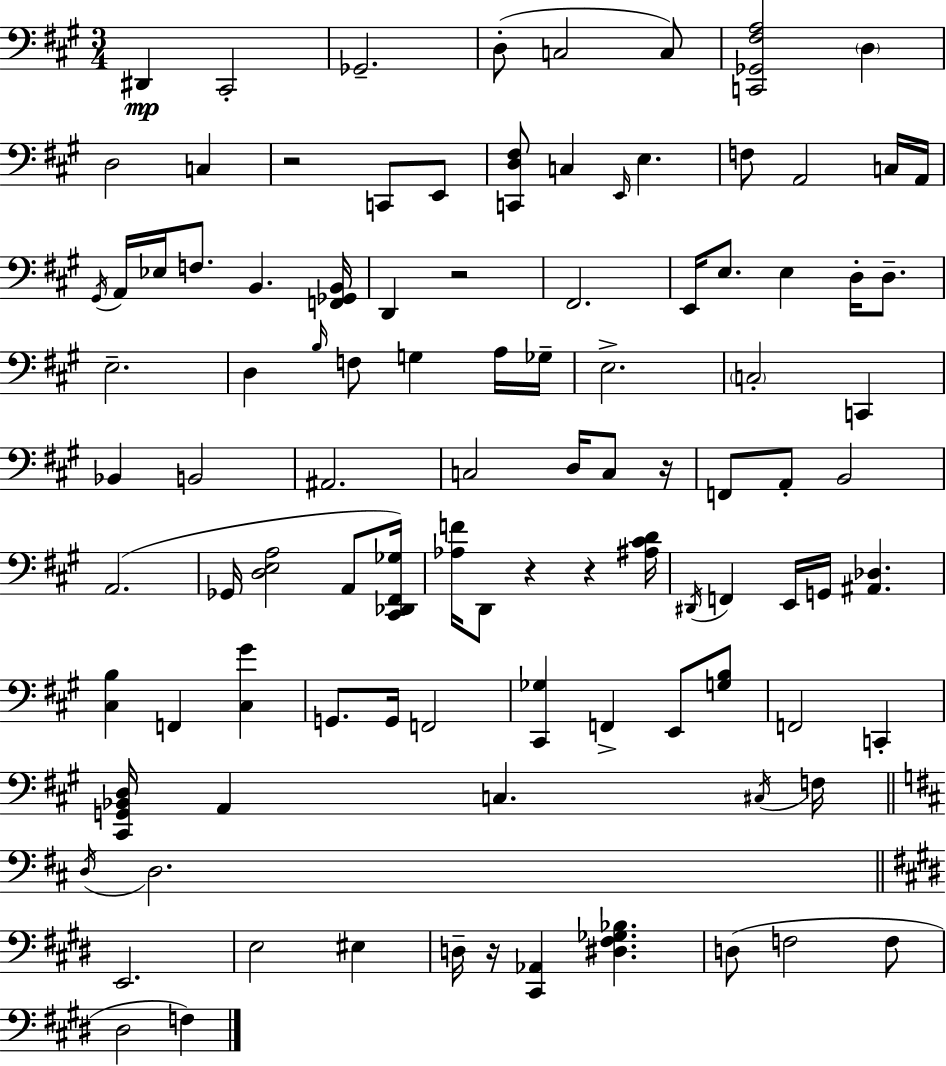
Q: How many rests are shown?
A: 6